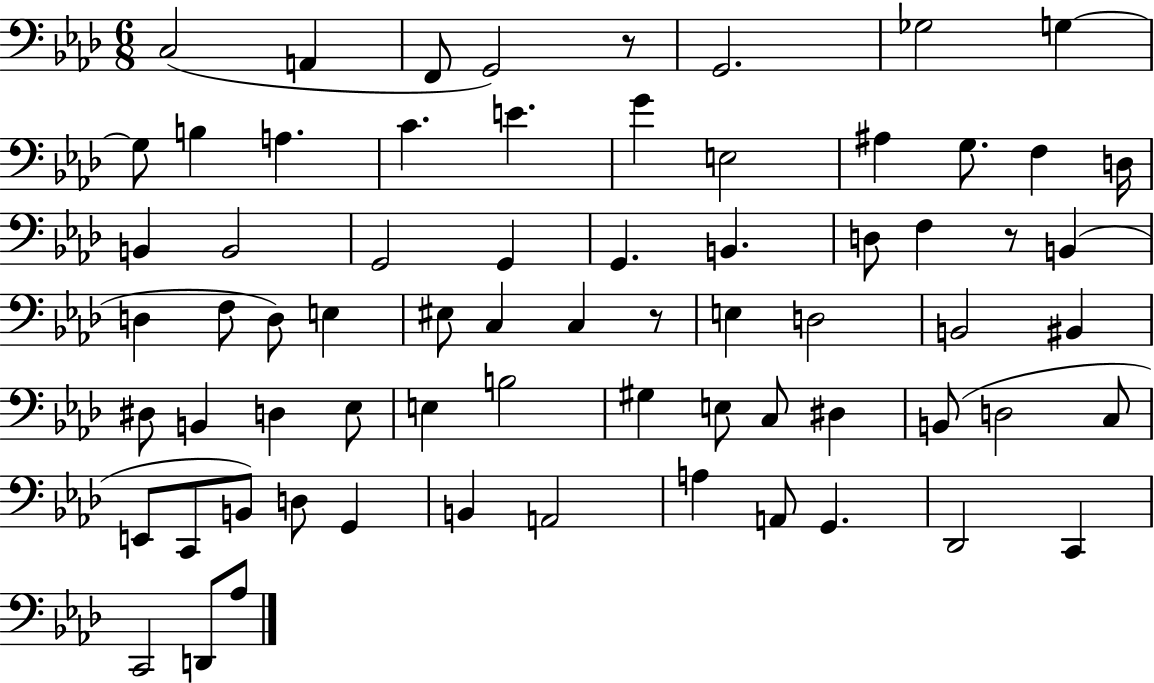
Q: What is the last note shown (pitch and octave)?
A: Ab3